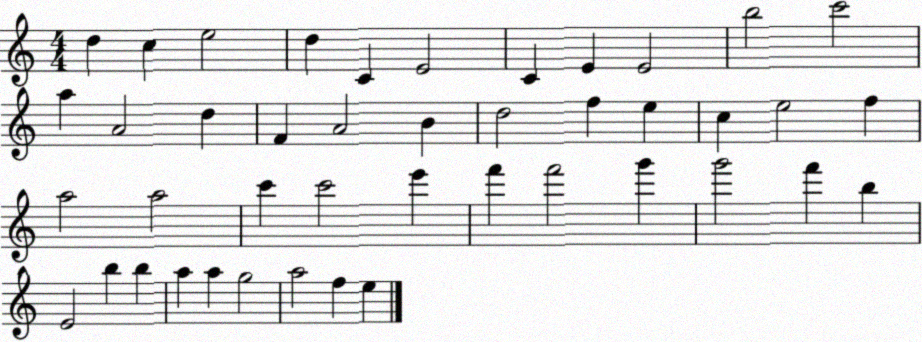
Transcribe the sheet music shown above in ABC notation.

X:1
T:
M:4/4
L:1/8
K:C
d2 c2 e4 | d2 C2 E4 | C2 E2 E4 | b4 c'4 |
a2 A4 d2 | F2 A4 B2 | d4 f2 e2 | c2 e4 f2 |
a4 a4 | c'2 c'4 e'2 | f'2 f'4 g'2 | g'4 f'2 b2 |
E4 b2 b2 | a2 a2 g4 | a4 f2 e2 |]